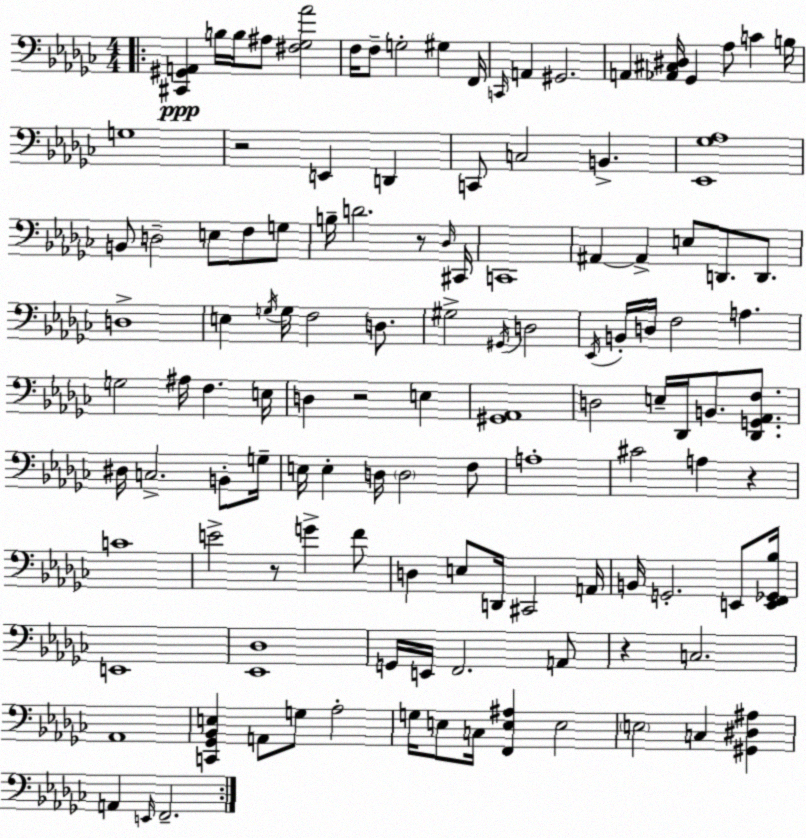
X:1
T:
M:4/4
L:1/8
K:Ebm clef=bass
|: !ppp![^C,,^G,,=A,,]2 =B,/2 =B,/2 ^A, [^F,_G,_A]4 | F,/2 !tenuto!F, .=G,4 ^G,2 F,,/2 | {=C,,/2} =A,,2 ^G,,6 | =A,,2 [_A,,^C,^D,]/2 G,,2 _A, =C2 =B,/2 |
=G,8 | z4 =E,,2 =D,,2 | =C,, =C,4 !accent!=B,,3 | [E,,G,A,]8 |
=B,, !tenuto!=D,4 =E, F, =G, | !tenuto!=B,/2 =D6 z {_D,/2} ^C,,/2 | =C,,8 | ^A,,2- !accent!^A,,2 =E, =D,,3/2 =D,,3/2 |
!accent!=D,8 | =E,2 {/=G,/2} =G,/2 F,4 =D,3/2 | !accent!^G,4 {/^G,,/2} =D,4 | {/E,,/2} .=B,,/2 =D,/2 F,4 =A,3 |
=G,4 ^A,/2 F,3 =E,/2 | =D,2 z4 =E,2 | [^G,,A,,]8 | =D,4 !tenuto!=E,/2 _D,,/2 =B,,3/2 [_D,,=G,,A,,F,]3/2 |
^D,/2 !accent!=C,6 .=B,, !tenuto!=G,/2 | =E,/2 .=E,2 =D,/2 =D,4 F, | .=A,8 | ^C4 =A,2 z2 |
=C8 | !accent!=E4 z !accent!=G2 F | =D,2 =E, =D,,/2 ^C,,4 =A,,/2 | =B,,/2 .=G,,6 =E,, [=E,,F,,_G,,_B,]/2 |
=E,,8 | [E,,D,]8 | =G,,/2 =E,,/2 F,,6 =A,, | z2 =C,6 |
A,,8 | [=C,,G,,B,,=E,]2 =A,, =G, ._A,4 | =G,/2 =E, =C,/2 [F,,=E,^A,]2 =E,4 | =E,4 =C,2 [^G,,^D,^A,]2 |
=A,,2 {=E,,/2} !tenuto!F,,6 :|